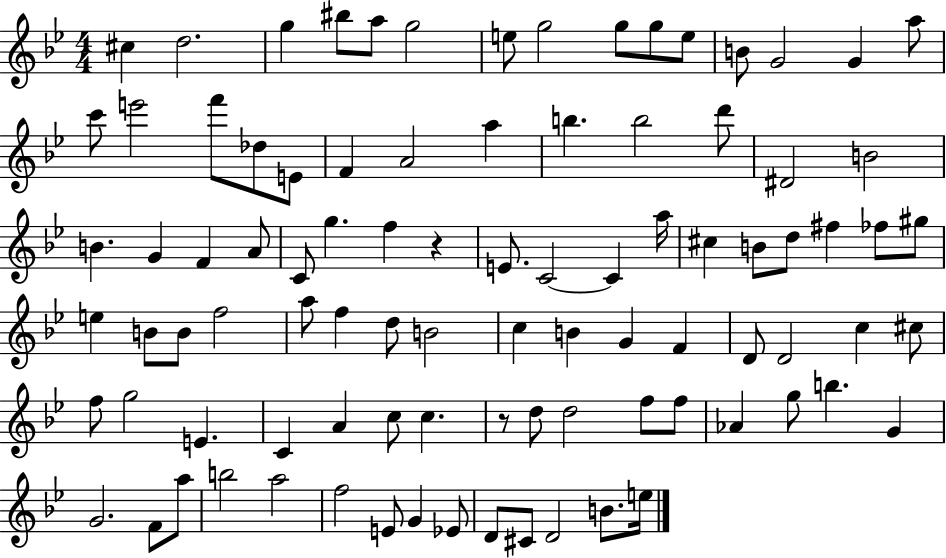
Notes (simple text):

C#5/q D5/h. G5/q B#5/e A5/e G5/h E5/e G5/h G5/e G5/e E5/e B4/e G4/h G4/q A5/e C6/e E6/h F6/e Db5/e E4/e F4/q A4/h A5/q B5/q. B5/h D6/e D#4/h B4/h B4/q. G4/q F4/q A4/e C4/e G5/q. F5/q R/q E4/e. C4/h C4/q A5/s C#5/q B4/e D5/e F#5/q Fb5/e G#5/e E5/q B4/e B4/e F5/h A5/e F5/q D5/e B4/h C5/q B4/q G4/q F4/q D4/e D4/h C5/q C#5/e F5/e G5/h E4/q. C4/q A4/q C5/e C5/q. R/e D5/e D5/h F5/e F5/e Ab4/q G5/e B5/q. G4/q G4/h. F4/e A5/e B5/h A5/h F5/h E4/e G4/q Eb4/e D4/e C#4/e D4/h B4/e. E5/s